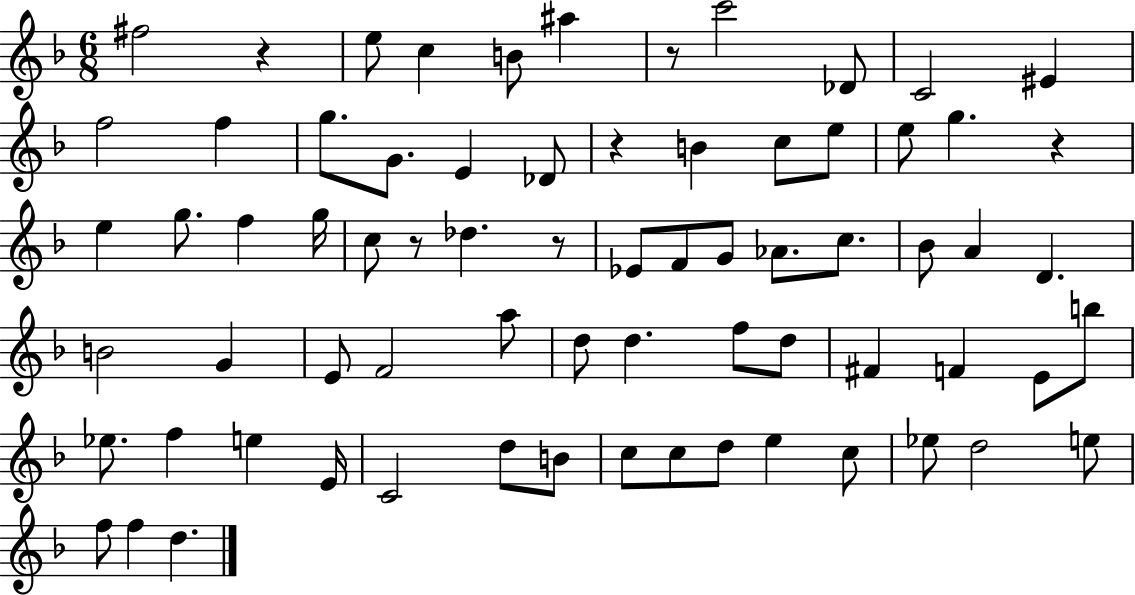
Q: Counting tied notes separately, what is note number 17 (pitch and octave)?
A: C5